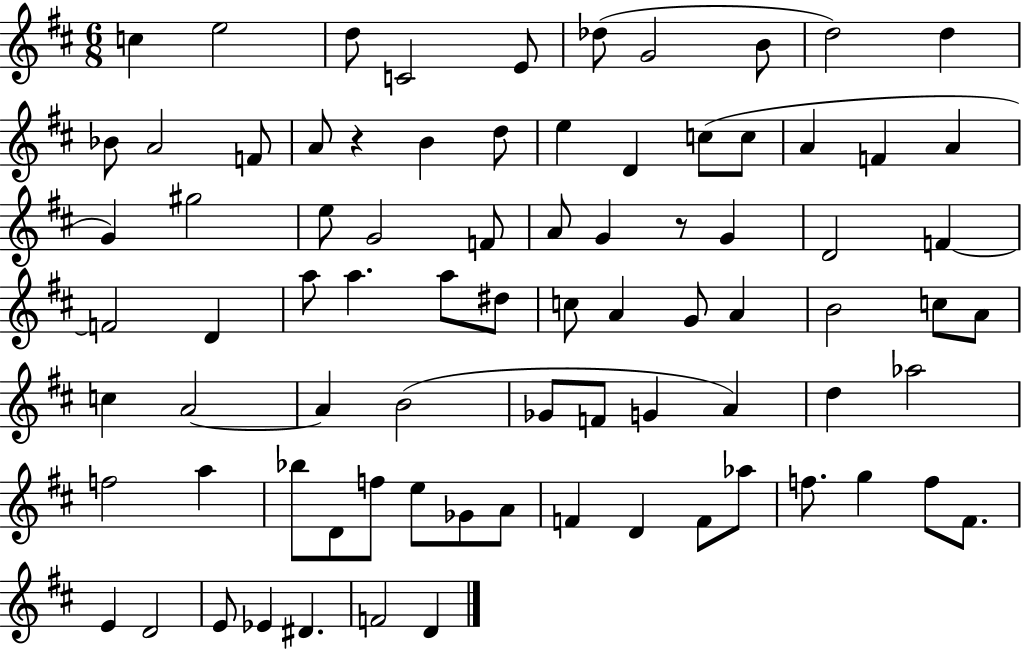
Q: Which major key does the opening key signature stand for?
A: D major